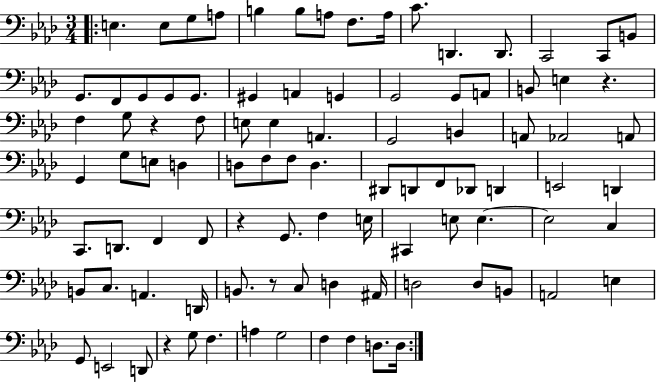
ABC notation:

X:1
T:
M:3/4
L:1/8
K:Ab clef=bass
|: =E,3 =E, G, =A, | =B,2 =B, =A, F,3/2 =A,/2 | C3/2 =D,,3 =D,,3/2 | C,,4 C,, =B,, |
G,,3/2 F,, G,, G,, G,,3/2 | ^G,,2 =A,,2 =G,,2 | G,,4 G,, =A,, | =B,, =E,2 z3 |
F,2 G, z2 F, | =E, =E,2 =A,,3 | G,,4 =B,,2 | =A,, _A,,4 =A,, |
G,,2 G, =E, =D,2 | =D, F, F, =D,3 | ^D,, =D,, F,, _D,, =D,,2 | =E,,4 =D,,2 |
C,,3/2 =D,,3/2 F,,2 F,, | z2 G,,3/2 F,2 =E,/2 | ^C,,2 =E, =E,3- | =E,4 C,2 |
=B,, C,3/2 =A,,3 =D,,/2 | =B,,3/2 z C, =D,2 ^A,,/2 | =D,4 =D, =B,, | =A,,4 =E,2 |
G,, =E,,4 =D,, | z2 G, F,3 | =A,2 G,4 | F,2 F,2 =D,3/2 =D,/2 :|